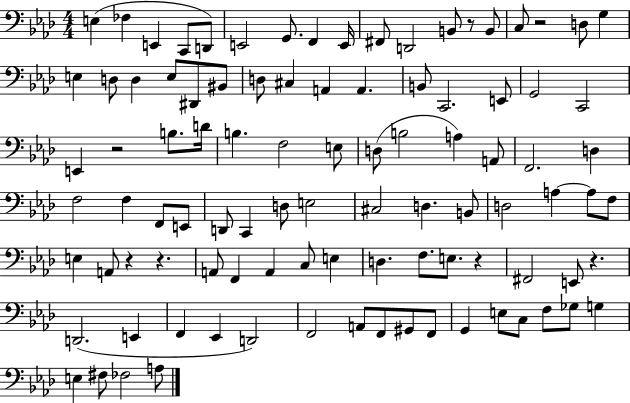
X:1
T:
M:4/4
L:1/8
K:Ab clef=bass
(=E,2 _F,2 =E,,2 C,, =D,,) | =E,,4 G,,3/2 F,,2 =E,,/2 | ^F,, =D,,4 =B,, z =B,, | C, z4 =D, G,2 |
=E,2 =D, =D,2 =E, ^D,, ^B,, | =D, ^C,2 =A,,2 =A,,3 | =B,, C,,6 =E,, | G,,4 C,,4 |
=E,,2 z4 =B,3/2 =D/2 | =B,3 F,4 =E, | (=D, =B,4 =A,2) =A,, | F,,6 =D,2 |
F,4 F,2 F,, =E,, | =D,, C,,2 =D, =E,4 | ^C,4 =D,3 =B,, | =D,4 =A,2- =A, F, |
=E,2 =A,, z2 z3 | =A,, F,,2 =A,,2 C, =E,2 | =D,3 F,3/2 =E,3/2 z2 | ^F,,4 =E,, z3 |
(=D,,6 =E,,2 | F,,2 E,,2 =D,,4) | F,,4 =A,, F,, ^G,, F,, | G,,2 =E, C, F, _G, =G,2 |
=E,2 ^F, _F,4 =A, |]